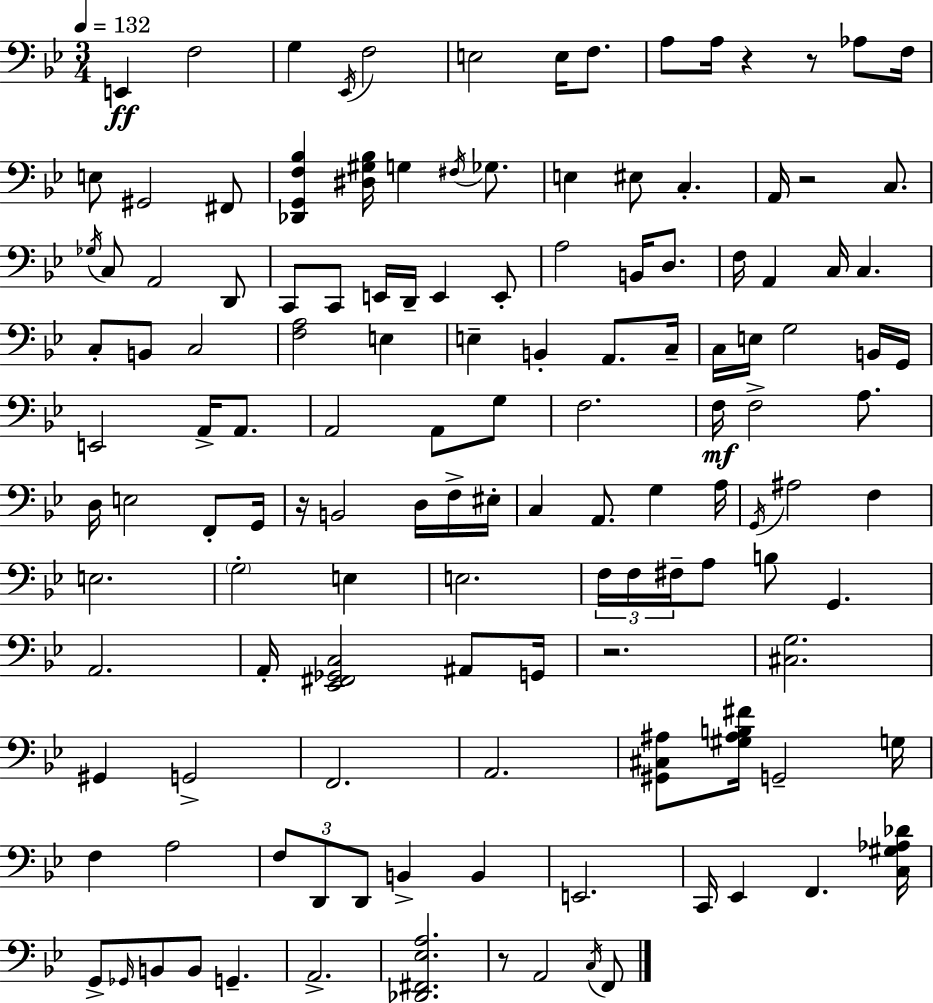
X:1
T:
M:3/4
L:1/8
Q:1/4=132
K:Gm clef=bass
!ff!=E,,2 F,4 | G,2 {/E,,/2} F,4 | =E,4 =E,/2 F,3/2 | A, A,/2 z2 z _A, F,/2 |
=E, ^G,,4 ^F,, | [_D,,G,,F,B,]2 [^D,^G,B,]/2 =G,2 {/^F,/2} _G,3/2 | =E,2 ^E, .C,3 | A,,/2 z4 C,3/2 |
{/_G,/2} C, A,,4 D,, | C,, C,, =E,,/2 !tenuto!D,,/2 =E,,2 .=E,, | A,4 =B,,/2 D,3/2 | F,/2 A,,2 C,/2 C,3 |
.C, =B,, C,4 | [F,A,]4 =E,2 | !tenuto!=E,2 .=B,,2 A,,3/2 !tenuto!C,/2 | C,/2 =E,/2 G,4 =B,,/2 G,,/2 |
=E,,4 !accent!A,,/2 A,,3/2 | A,,4 A,, G, | F,6 | !mf!F,/2 !accent!F,4 A,3/2 |
D,/2 =E,4 .F,, G,,/2 | z/2 =B,,4 D,/2 !accent!F,/2 .^E,/2 | C,2 A,,3/2 G,2 A,/2 | {/G,,/2} ^A,4 F,2 |
=E,6 | .G,4 =E,2 | =E,6 | (3F,/2 F,/2 !tenuto!^F,/2 A, =B, G,,3 |
A,,6 | .A,,/2 [E,,^F,,_G,,C,]4 ^A,, =G,,/2 | z6 | [^C,G,]6 |
^G,,2 !accent!=G,,4 | F,,6 | A,,6 | [^G,,^C,^A,] [^G,^A,=B,^F]/2 !tenuto!=G,,4 =G,/2 |
F,2 A,4 | (3F, D,, D,, !accent!=B,,2 =B,,2 | =E,,6 | C,,/2 E,,2 F,,3 [C,^G,_A,_D]/2 |
!accent!G,, {_G,,/2} =B,, =B,, !tenuto!=G,,3 | !accent!A,,6 | [_D,,^F,,E,A,]6 | z A,,4 {/C,/2} F,, |]